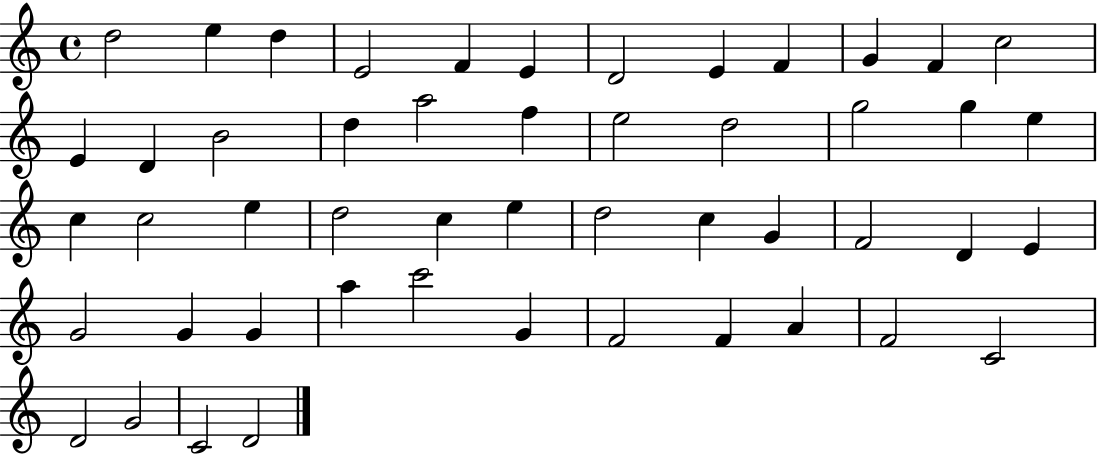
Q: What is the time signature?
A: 4/4